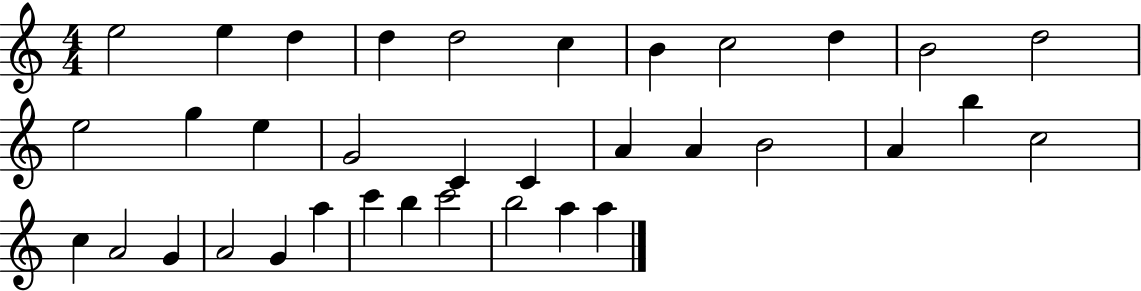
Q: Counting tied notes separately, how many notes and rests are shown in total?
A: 35